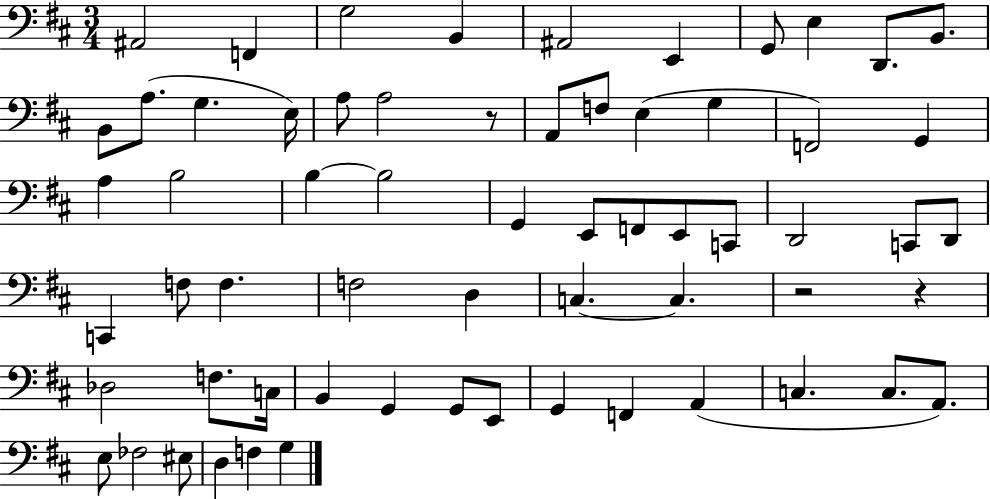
{
  \clef bass
  \numericTimeSignature
  \time 3/4
  \key d \major
  ais,2 f,4 | g2 b,4 | ais,2 e,4 | g,8 e4 d,8. b,8. | \break b,8 a8.( g4. e16) | a8 a2 r8 | a,8 f8 e4( g4 | f,2) g,4 | \break a4 b2 | b4~ b2 | g,4 e,8 f,8 e,8 c,8 | d,2 c,8 d,8 | \break c,4 f8 f4. | f2 d4 | c4.~ c4. | r2 r4 | \break des2 f8. c16 | b,4 g,4 g,8 e,8 | g,4 f,4 a,4( | c4. c8. a,8.) | \break e8 fes2 eis8 | d4 f4 g4 | \bar "|."
}